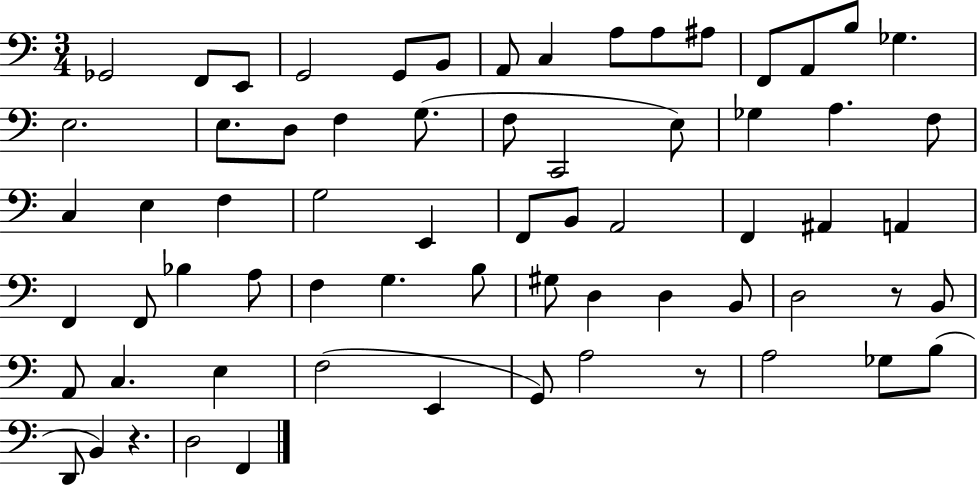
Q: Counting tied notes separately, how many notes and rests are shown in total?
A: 67